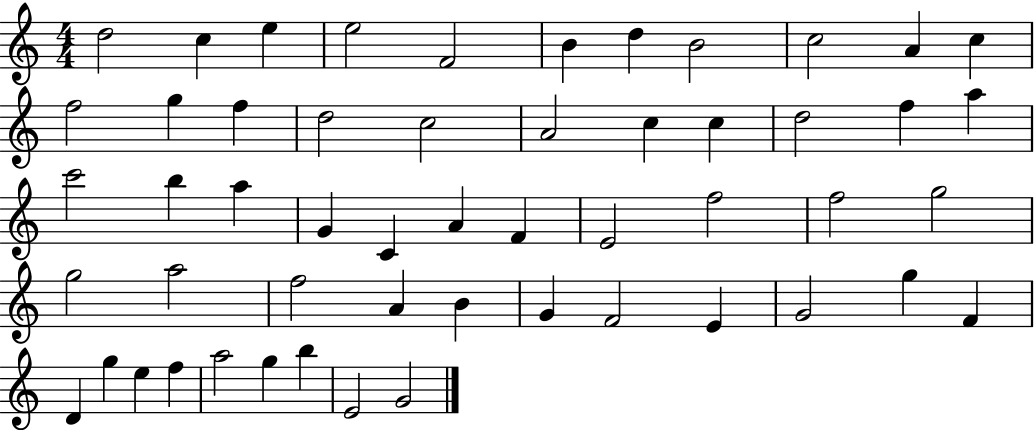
{
  \clef treble
  \numericTimeSignature
  \time 4/4
  \key c \major
  d''2 c''4 e''4 | e''2 f'2 | b'4 d''4 b'2 | c''2 a'4 c''4 | \break f''2 g''4 f''4 | d''2 c''2 | a'2 c''4 c''4 | d''2 f''4 a''4 | \break c'''2 b''4 a''4 | g'4 c'4 a'4 f'4 | e'2 f''2 | f''2 g''2 | \break g''2 a''2 | f''2 a'4 b'4 | g'4 f'2 e'4 | g'2 g''4 f'4 | \break d'4 g''4 e''4 f''4 | a''2 g''4 b''4 | e'2 g'2 | \bar "|."
}